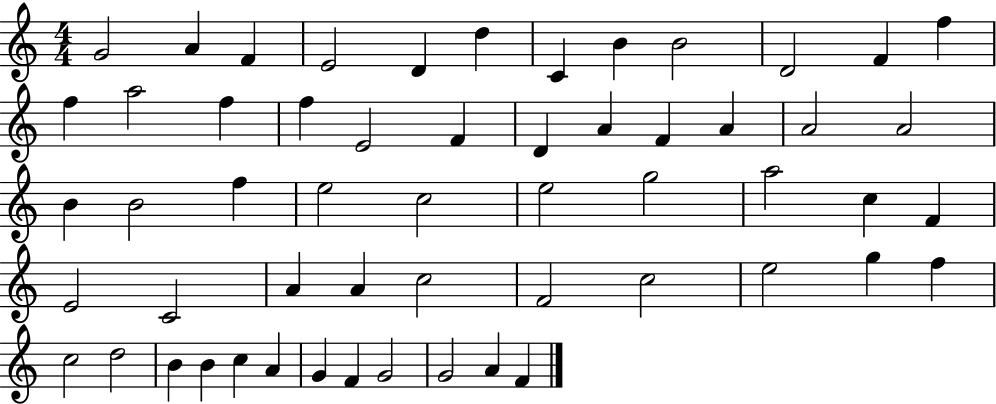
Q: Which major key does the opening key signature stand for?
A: C major